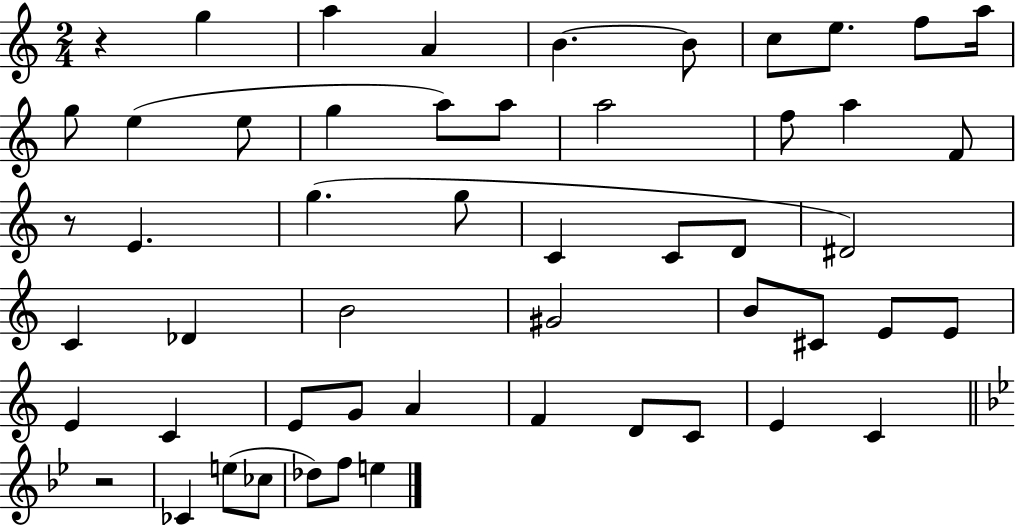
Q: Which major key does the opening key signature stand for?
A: C major